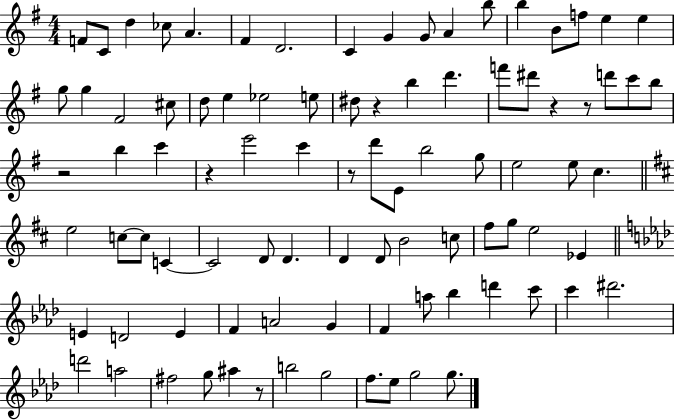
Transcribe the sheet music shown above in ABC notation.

X:1
T:
M:4/4
L:1/8
K:G
=F C d2 _c A3 | F2 D6 | C2 G2 G A2 b | b2 B =f e2 e2 |
g g2 F4 ^c | d e2 _e4 =e | ^d z2 b2 =d'3 | =f' ^d' z2 z =d' c' b |
z4 b2 c'2 | z2 e'4 c'2 | z d' E b4 g | e4 e c3 ||
K:Bm
e4 =c- =c =C2- | =C4 D D3 | D2 D B4 =c | f g e4 _E2 ||
K:Fm
=E2 =D4 =E2 | F2 =A4 G2 | F2 =a b2 =d'2 c' | c'2 ^d'6 |
=d'4 =a4 | ^f4 g ^a2 z | =b4 g4 | f3/2 e g4 g3/2 |]